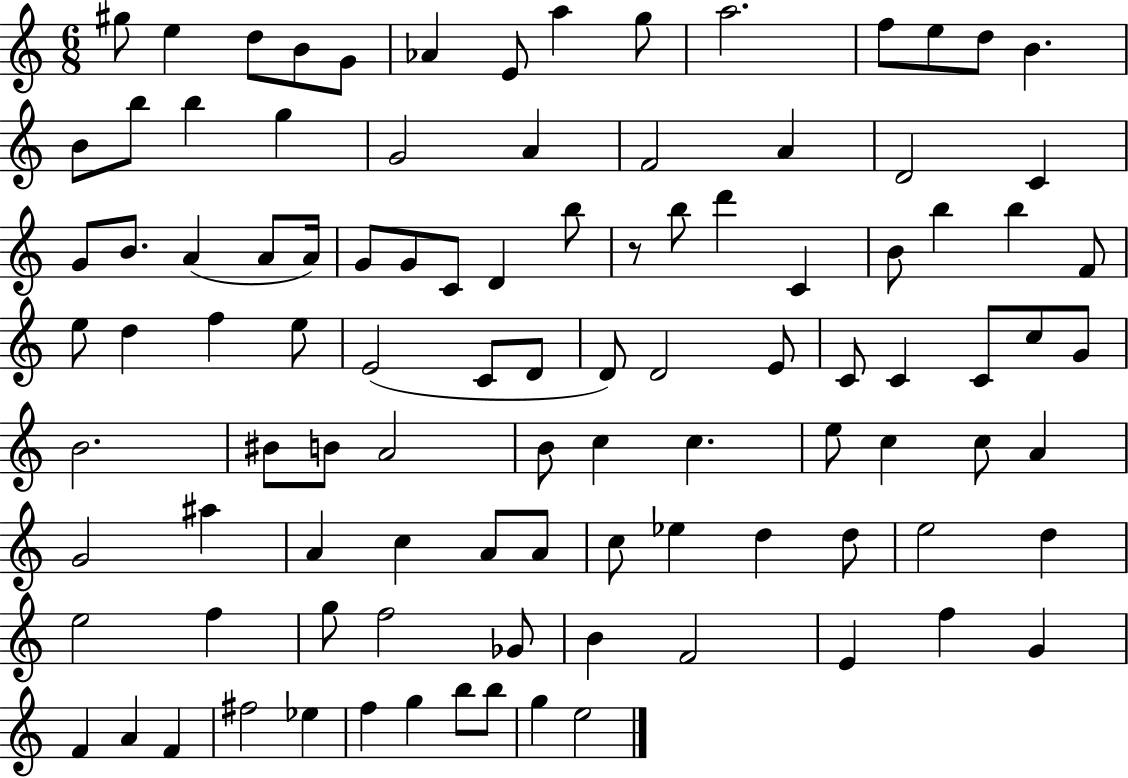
G#5/e E5/q D5/e B4/e G4/e Ab4/q E4/e A5/q G5/e A5/h. F5/e E5/e D5/e B4/q. B4/e B5/e B5/q G5/q G4/h A4/q F4/h A4/q D4/h C4/q G4/e B4/e. A4/q A4/e A4/s G4/e G4/e C4/e D4/q B5/e R/e B5/e D6/q C4/q B4/e B5/q B5/q F4/e E5/e D5/q F5/q E5/e E4/h C4/e D4/e D4/e D4/h E4/e C4/e C4/q C4/e C5/e G4/e B4/h. B#4/e B4/e A4/h B4/e C5/q C5/q. E5/e C5/q C5/e A4/q G4/h A#5/q A4/q C5/q A4/e A4/e C5/e Eb5/q D5/q D5/e E5/h D5/q E5/h F5/q G5/e F5/h Gb4/e B4/q F4/h E4/q F5/q G4/q F4/q A4/q F4/q F#5/h Eb5/q F5/q G5/q B5/e B5/e G5/q E5/h